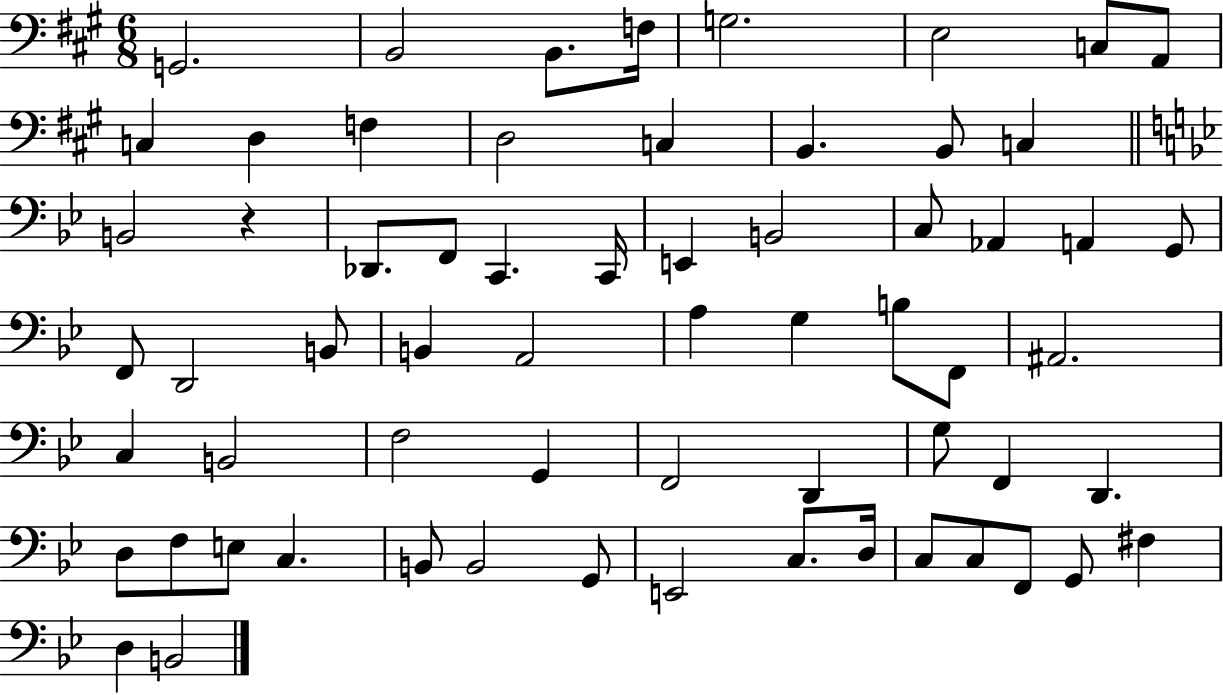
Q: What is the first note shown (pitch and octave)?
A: G2